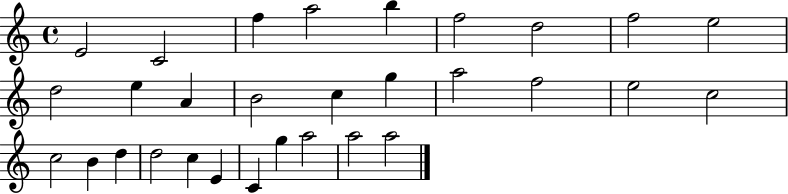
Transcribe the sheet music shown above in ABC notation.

X:1
T:
M:C
L:1/8
K:C
E4 C4 | f2 a4 b2 | f4 d4 | f4 e4 |
d4 e2 A2 | B4 c2 g2 | a4 f4 | e4 c4 |
c4 B2 d2 | d4 c2 E2 | C2 g2 a4 | a4 a4 |]